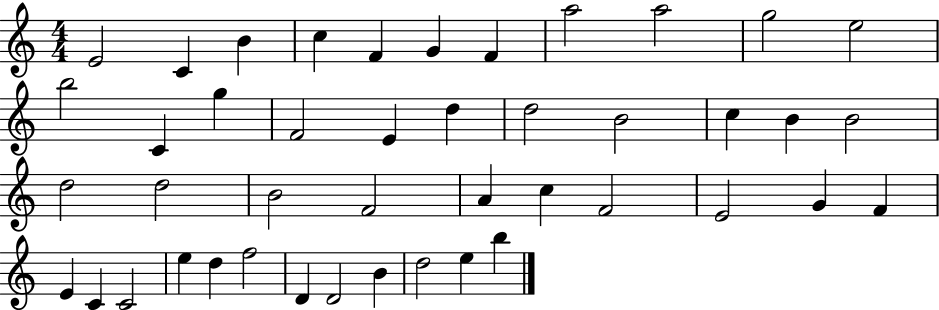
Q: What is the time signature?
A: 4/4